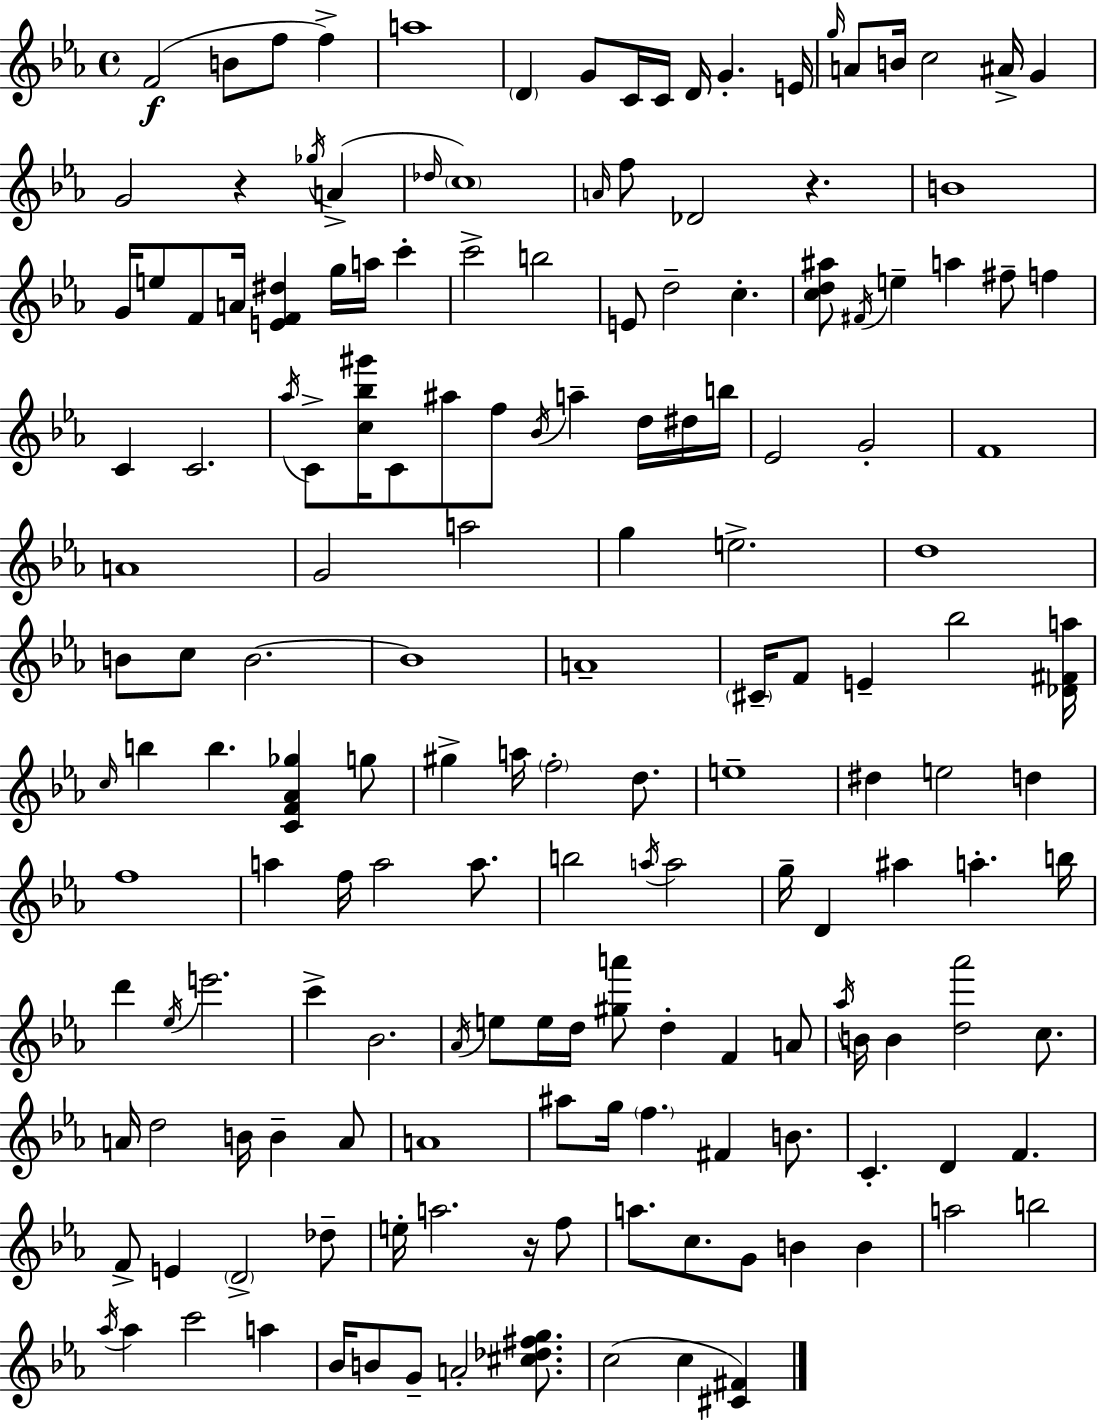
X:1
T:
M:C
L:1/8
K:Cm
(!f!F4 =B f !accent!f2) | =a8 | D2 G C/2 C/2 D/2 .G3 =E/2 | {g/2} =A =B/2 c4 !accent!^A/2 G2 |
G4 z2 {/_g/2} (!accent!=A2 | {_d/2} c8) | {=A/2} f _D4 z3 | =B8 |
G/2 =e F =A/2 [=EF^d]2 g/2 =a/2 .c'2 | !accent!c'4 =b4 | =E !tenuto!d4 .c3 | [cd^a] {/^F/2} !tenuto!=e2 =a2 !tenuto!^f =f2 |
C2 C6 | {/a/2} !accent!C [cb^g']/2 C ^a f {/B/2} !tenuto!=a2 d/2 ^d/2 =b/2 | E4 .G4 | F8 |
=A8 | G4 =a4 | g2 !accent!=e6 | d8 |
=B c =B6- | =B8 | !tenuto!=A8 | !tenuto!^C/2 F !tenuto!=E2 b4 [_D^F=a]/2 |
{c/2} =b2 =b3 [CFA_g]2 =g | !accent!^g2 =a/2 .f4 d3/2 | !tenuto!=e8 | ^d2 =e4 =d2 |
f8 | =a2 f/2 =a4 =a3/2 | =b4 {/=a/2} =a4 | !tenuto!g/2 D2 ^a2 .=a3 =b/2 |
d'2 {/e/2} =e'6 | !accent!c'2 B6 | {/A/2} =e =e/2 d/2 [^g=a'] .d2 F2 =A | {/a/2} =B/2 =B2 [da']4 c3/2 |
=A/2 d4 =B/2 !tenuto!=B2 =A | =A8 | ^a g/2 f3 ^F2 =B3/2 | .C3 D2 F3 |
!accent!F =E2 !accent!D4 !tenuto!_d | .=e/2 =a6 z/2 f | =a3/2 c3/2 G =B2 =B2 | =a4 =b4 |
{/a/2} a2 c'4 =a2 | B/2 =B !tenuto!G .=A4 [^c_d^fg]3/2 | (c4 c2 [^C^F]2) |]